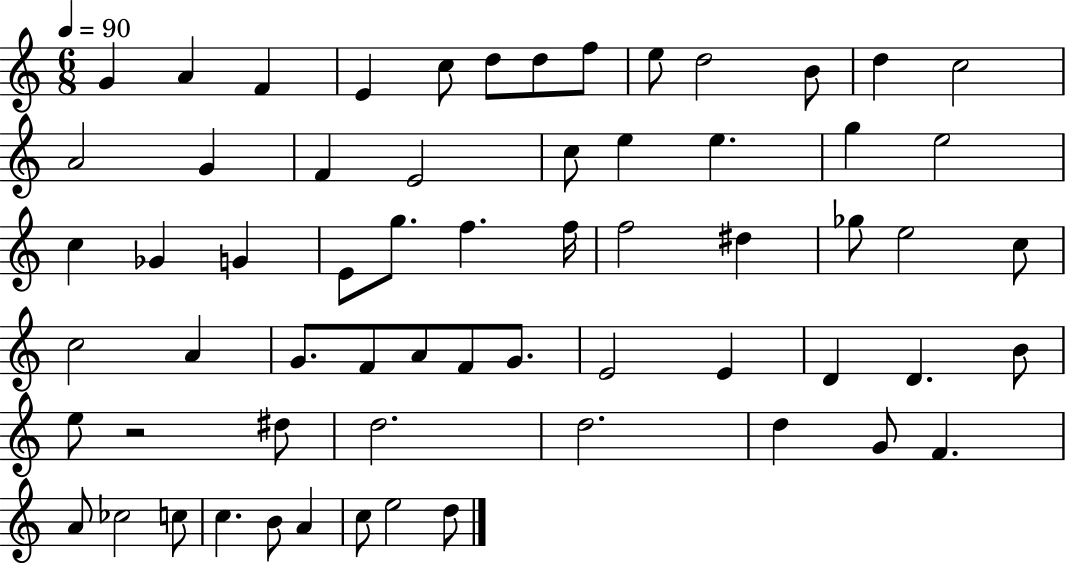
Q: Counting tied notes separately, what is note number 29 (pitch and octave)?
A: F5